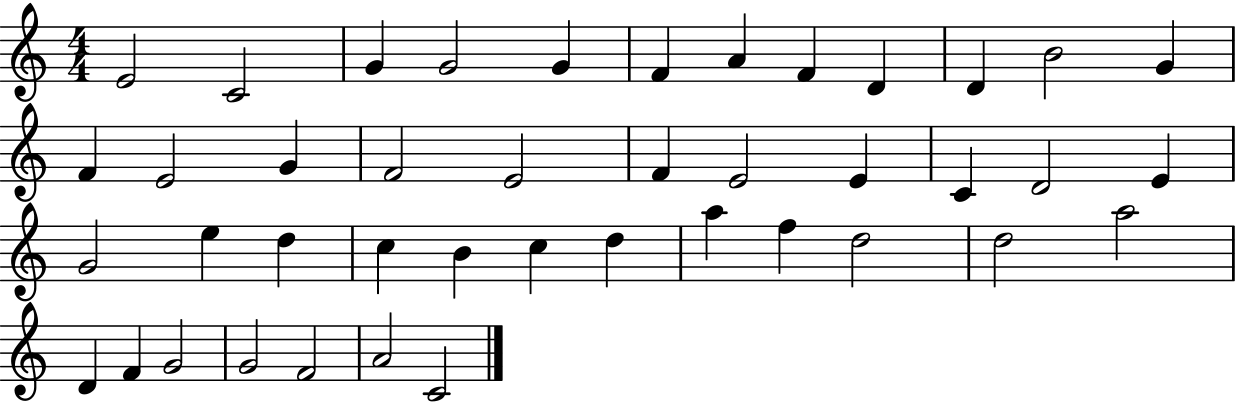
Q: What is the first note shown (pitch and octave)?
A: E4